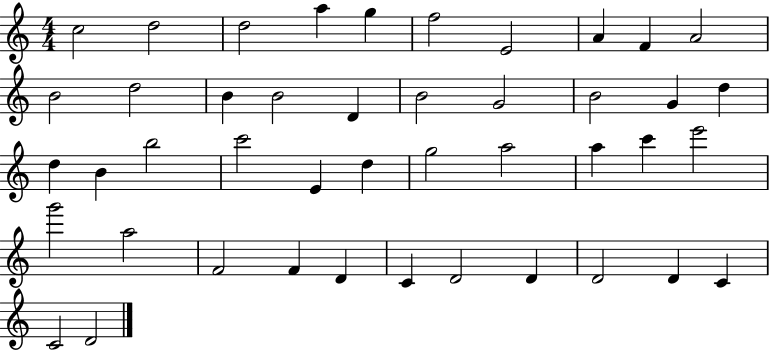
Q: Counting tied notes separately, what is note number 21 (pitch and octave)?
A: D5